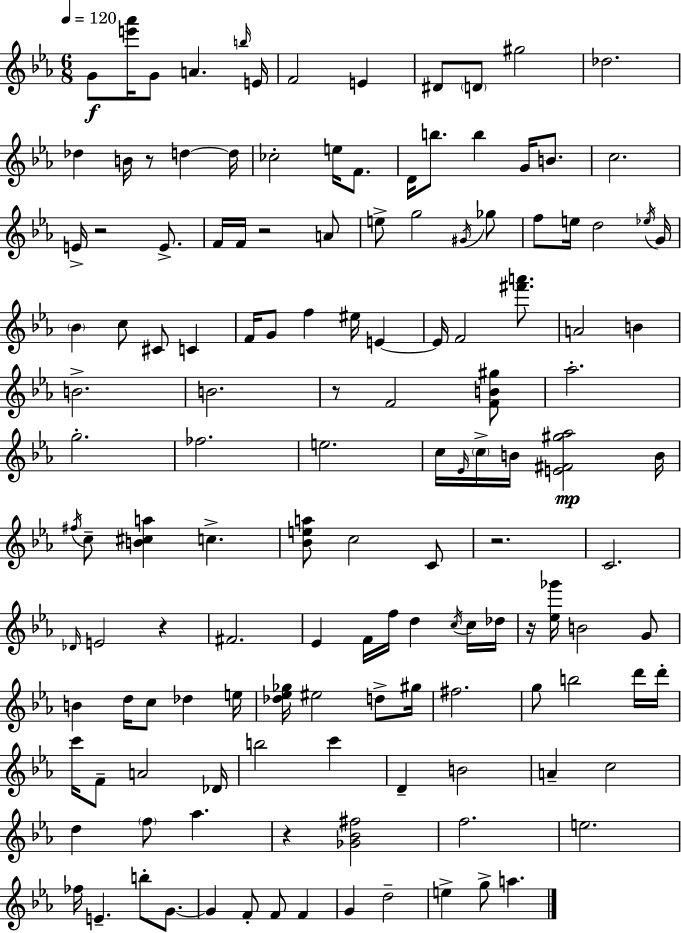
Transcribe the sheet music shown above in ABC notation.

X:1
T:
M:6/8
L:1/8
Q:1/4=120
K:Eb
!f!G [=e'a']/2 G =A3 {=b/2} =E/2 | F4 =E2 | ^D =D ^g4 | _d6 |
_d2 =B/2 z =d2- =d/2 | ._c4 =e/2 F3/2 | D/2 =b3/2 =b2 G/2 =B3/2 | c6 |
!accent!=E/2 z4 !accent!=E3/2 | F/2 F/2 z4 =A | !accent!=e g4 {/^G/2} _g | f =e/2 d4 {/_e/2} G/2 |
B2 c ^C =C2 | F/2 G f2 ^e/2 =E2- | =E/2 F4 [^f'=a']3/2 | =A4 =B2 |
!accent!=B6 | =B6 | z F4 [F=B^g] | .a6 |
.g6 | _f6 | =e6 | c/2 {E/2} !accent!c/2 =B/2 !mp![=E^F^ga]4 =B/2 |
{/^f/2} !tenuto!c [=B^c=a]2 !accent!=c3 | [B=e=a] c4 C | z6 | C6 |
{_D/2} =E4 z2 | ^F6 | E2 F/2 f/2 d2 {/c/2} c/2 _d/2 | z/2 [e_g']/2 =B4 =G |
=B2 d/2 c _d2 =e/2 | [_de_g]/2 ^e4 !accent!=d ^g/2 | ^f6 | g =b4 d'/2 .d'/2 |
c'/2 !tenuto!F =A4 _D/2 | =b4 c'2 | !tenuto!D2 =B4 | !tenuto!=A2 c4 |
d2 f a3 | z2 [_GB^f]4 | f6 | =e6 |
_f/2 !tenuto!=E3 .=b G3/2- | G2 .F F F2 | G2 !tenuto!d4 | !accent!=e2 !accent!g =a3 |]